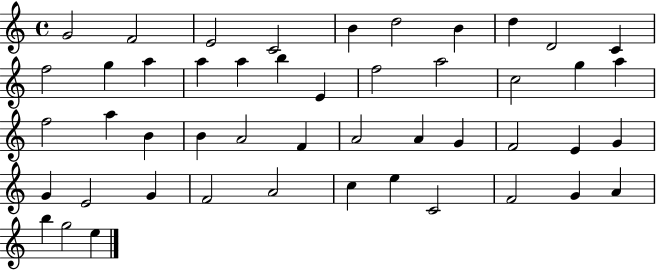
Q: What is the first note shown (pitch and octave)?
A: G4